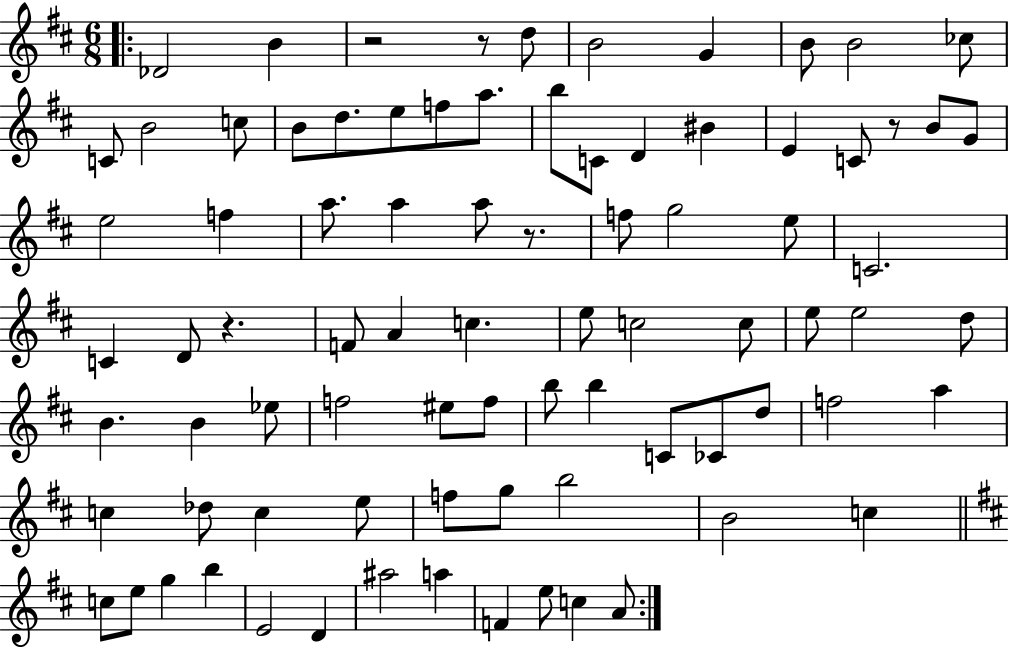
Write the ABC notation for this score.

X:1
T:
M:6/8
L:1/8
K:D
|: _D4 B2 | z4 z d | B4 G2 | B B4 _c |
=C B4 =c | B d3/2 e =f a3/2 | b =C D2 ^B2 | E2 =C z B G |
e4 =f2 | a3/2 a2 a z3/2 | =f g4 e | =C6 |
=C2 D z3 | =F A2 =c3 | e =c4 =c | e e4 d |
B3 B2 _e | =f4 ^e =f | b b2 =C _C d | =f4 a2 |
=c2 _d =c2 e | =f g b4 | B4 =c2 ||
K:D
=c e g2 b2 | E4 D2 | ^a4 =a2 | =F2 e =c2 A :|